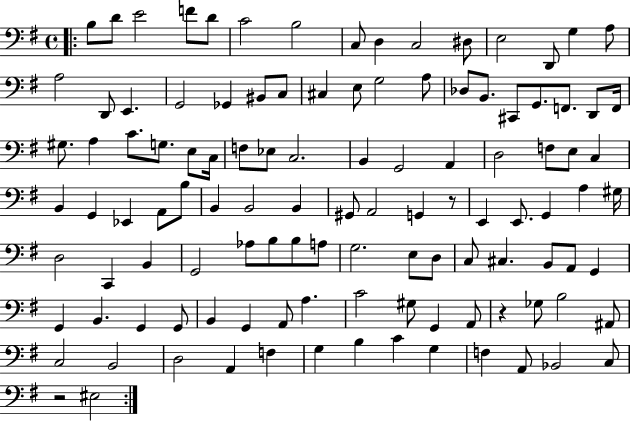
{
  \clef bass
  \time 4/4
  \defaultTimeSignature
  \key g \major
  \repeat volta 2 { \bar ".|:" b8 d'8 e'2 f'8 d'8 | c'2 b2 | c8 d4 c2 dis8 | e2 d,8 g4 a8 | \break a2 d,8 e,4. | g,2 ges,4 bis,8 c8 | cis4 e8 g2 a8 | des8 b,8. cis,8 g,8. f,8. d,8 f,16 | \break gis8. a4 c'8. g8. e8 c16 | f8 ees8 c2. | b,4 g,2 a,4 | d2 f8 e8 c4 | \break b,4 g,4 ees,4 a,8 b8 | b,4 b,2 b,4 | gis,8 a,2 g,4 r8 | e,4 e,8. g,4 a4 gis16 | \break d2 c,4 b,4 | g,2 aes8 b8 b8 a8 | g2. e8 d8 | c8 cis4. b,8 a,8 g,4 | \break g,4 b,4. g,4 g,8 | b,4 g,4 a,8 a4. | c'2 gis8 g,4 a,8 | r4 ges8 b2 ais,8 | \break c2 b,2 | d2 a,4 f4 | g4 b4 c'4 g4 | f4 a,8 bes,2 c8 | \break r2 eis2 | }
}